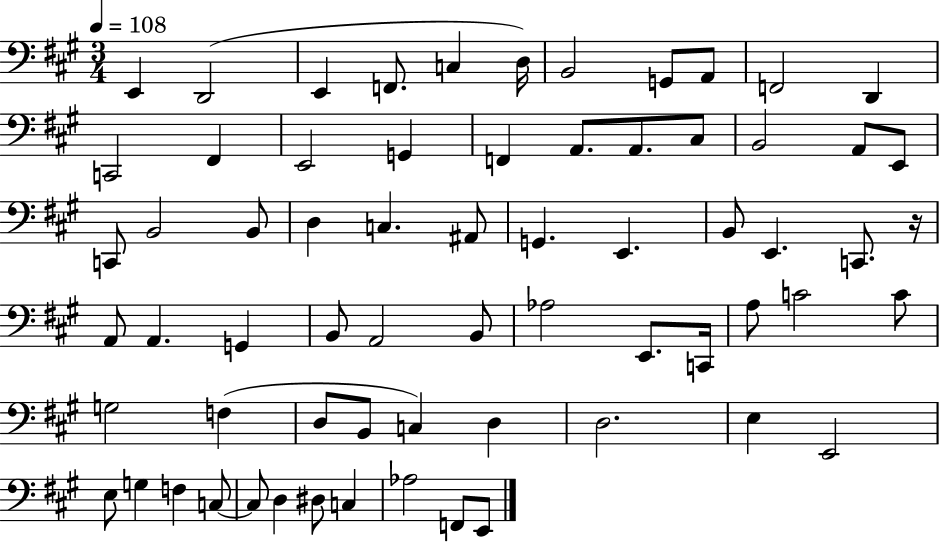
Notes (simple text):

E2/q D2/h E2/q F2/e. C3/q D3/s B2/h G2/e A2/e F2/h D2/q C2/h F#2/q E2/h G2/q F2/q A2/e. A2/e. C#3/e B2/h A2/e E2/e C2/e B2/h B2/e D3/q C3/q. A#2/e G2/q. E2/q. B2/e E2/q. C2/e. R/s A2/e A2/q. G2/q B2/e A2/h B2/e Ab3/h E2/e. C2/s A3/e C4/h C4/e G3/h F3/q D3/e B2/e C3/q D3/q D3/h. E3/q E2/h E3/e G3/q F3/q C3/e C3/e D3/q D#3/e C3/q Ab3/h F2/e E2/e